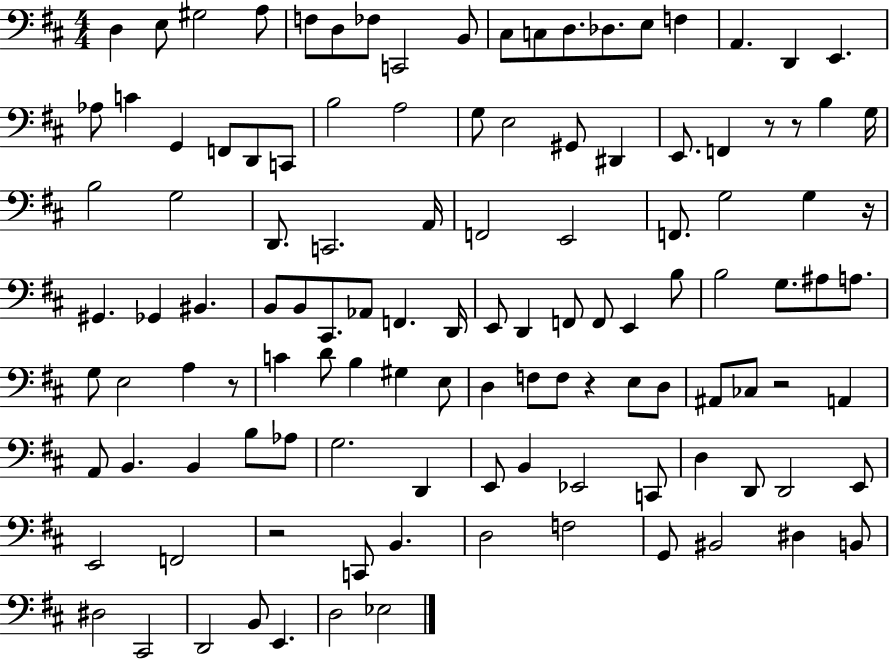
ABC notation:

X:1
T:
M:4/4
L:1/8
K:D clef=bass
D,2 E, ^G,4 A, | =F, D, _F, =C,,4 B,, | C, =C, D,3/2 _D,3/2 E, =F,2 | A,,3 D,,2 E,,3 |
_A, =C2 G,,2 =F,, D,, =C,, | B,4 A,4 | G, E,4 ^G,, ^D,,2 | E,,3/2 =F,,2 z z B,2 G,/2 |
B,4 G,4 | D,,3/2 =C,,6 A,,/2 | =F,,4 E,,4 | =F,,3/2 G,4 G,2 z/2 |
^G,,3 _G,,2 ^B,,3 | B,, B,, C,,3/2 _A,, =F,,3 D,,/2 | E,, D,,2 =F,, =F,, E,,2 B, | B,4 G,3/2 ^A, =A,3/2 |
G, E,4 A,2 z | =C2 D B,2 ^G,2 E, | D,2 =F, =F, z2 E, D, | ^A,, _C, z4 =A,,2 |
A,, B,,3 B,,2 B, _A, | G,6 D,,2 | E,, B,,2 _E,,4 =C,, | D,2 D,, D,,4 E,, |
E,,4 =F,,4 | z4 =C,, B,,3 | D,4 =F,4 | G,, ^B,,4 ^D,2 =B,, |
^D,4 C,,4 | D,,4 B,, E,,3 | D,4 _E,4 |]